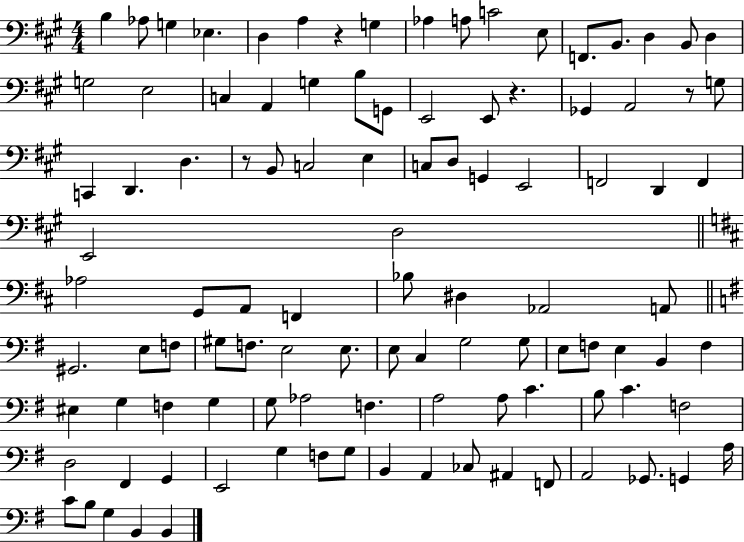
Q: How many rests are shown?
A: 4